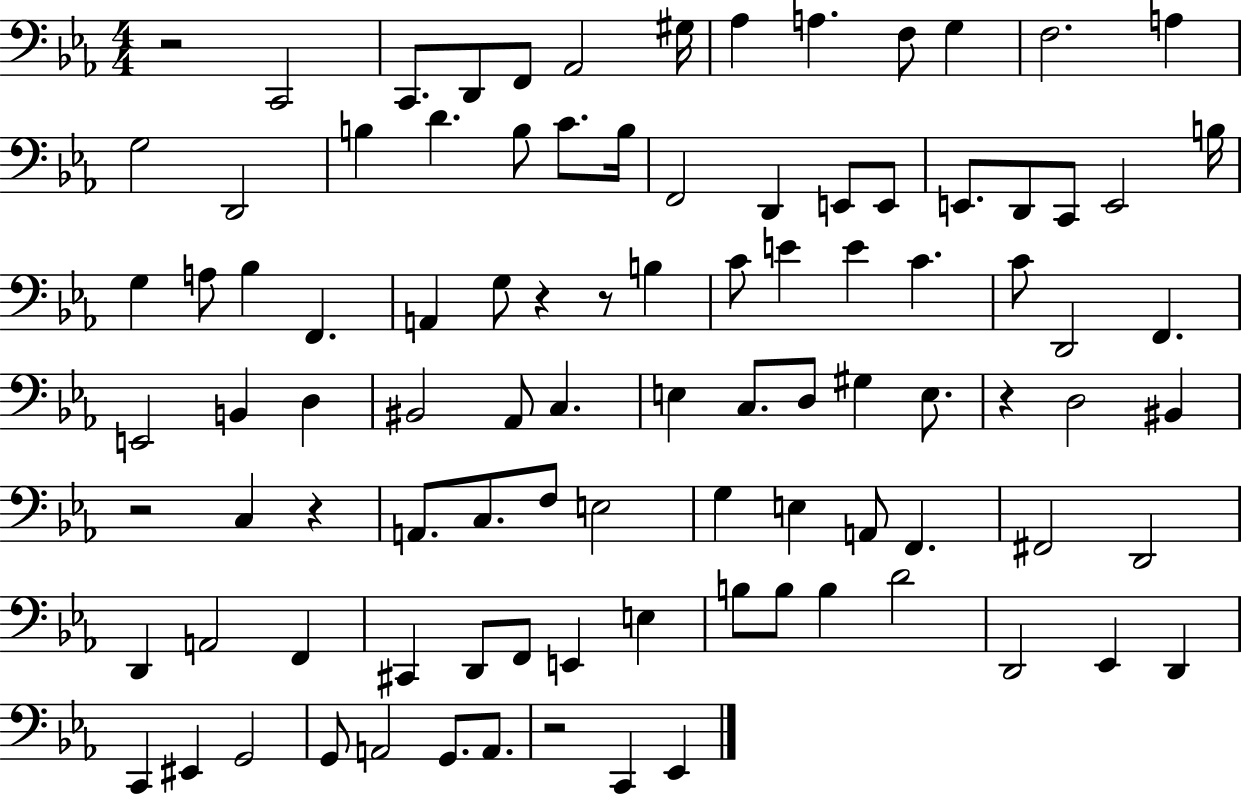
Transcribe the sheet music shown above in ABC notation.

X:1
T:
M:4/4
L:1/8
K:Eb clef=bass
z4 C,,4 | C,,3/2 D,, F,, A,,4 ^G,/2 | A,2 =A,3 F, G,2 | F,6 =A,2 |
G,4 D,,4 | =B,2 D3 =B, C3/2 =B,/2 | F,,4 D,,2 =E,, =E,, | =E,,3/2 D,, C,, =E,,4 =B,/2 |
G,2 =A, B,2 F,,3 | =A,,2 G, z2 z =B,2 | C =E2 =E2 C3 | C D,,4 F,,3 |
=E,,4 =B,,2 D,2 | ^B,,4 A,, C,3 | =E,2 C,3/2 D, ^G,2 =E,3/2 | z2 D,4 ^B,,2 |
z4 C,2 z2 | =A,,3/2 C,3/2 F, =E,4 | G,2 =E,2 =A,, F,,3 | ^F,,4 D,,4 |
D,,2 =A,,4 F,,2 | ^C,,2 D,, F,, =E,,2 =E,2 | =B, =B, =B,2 D4 | D,,4 E,,2 D,,2 |
C,,2 ^E,,2 G,,4 | G,, =A,,4 G,,3/2 =A,,3/2 | z4 C,,2 E,,2 |]